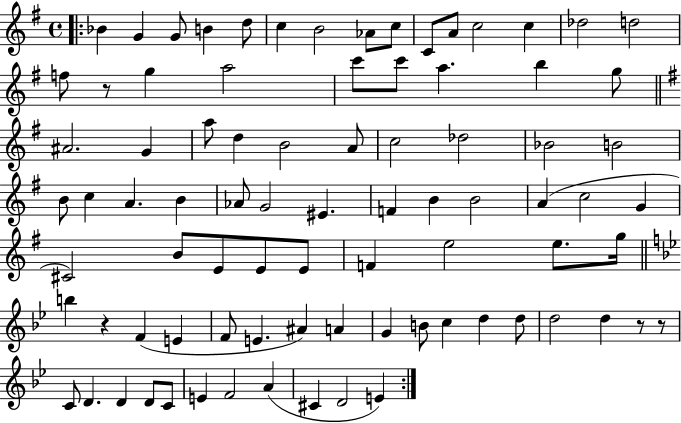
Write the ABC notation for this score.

X:1
T:
M:C
L:1/8
K:G
|: _B2 G2 G =B2 d | c2 B4 _A c | C A c4 c2 | _d4 =d4 |
=f z g2 a4 | c' c' a3 b2 g ||
K:Em
^A6 G2 | a d2 B4 A | c4 _d4 | _B4 =B4 |
B c2 A3 B2 | _A G4 ^E3 | =F2 B2 B4 | (A2 c4 G2 |
^C4) B E E E | =F2 e4 e3/2 g/2 ||
K:Gm
=b2 z2 (F2 =E2 | F =E3 ^A2) =A2 | G2 =B c2 d2 d | d4 d2 z z |
C D3 D2 D C | =E2 F4 (A2 | ^C2 D4 =E2) :|